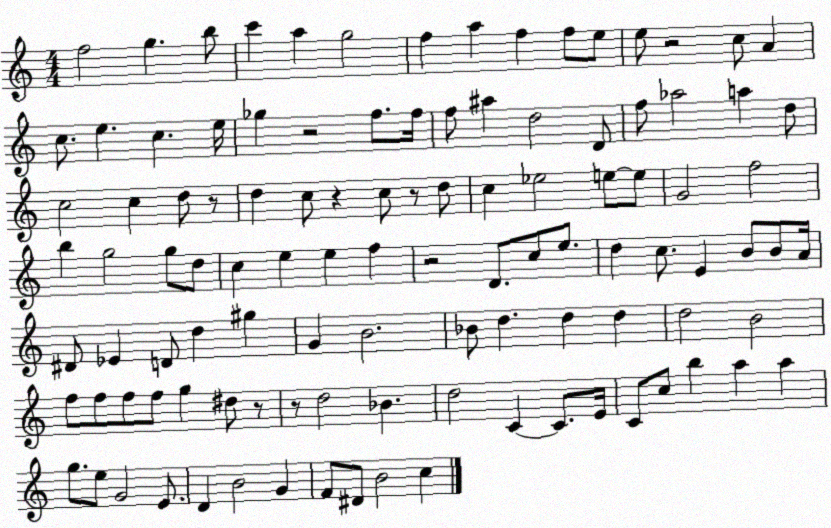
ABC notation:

X:1
T:
M:4/4
L:1/8
K:C
f4 g3 b | c'2 a2 g4 | f2 a2 f2 f e | e z4 c A2 |
c3/2 e3 c3 e/2 | _g2 z4 f3/2 f/2 | f ^a2 d4 D | f _a4 =a2 d |
c4 c2 d z | d2 c z2 c z d | c2 _e4 =e- =e | G4 f4 |
b2 g4 g d | c2 e2 e2 f2 | z4 D3/2 c e3/2 | d2 c3/2 E2 B B A/2 |
^D _E2 =D =d2 ^g2 | G2 B6 | _B d3 d2 d2 | d4 B4 |
f f f f g2 ^d z | z d4 _B3 | d4 C2- C3/2 E/2 | C c b2 a2 a2 |
g3/2 e G4 E3/2 | D2 B4 G2 | F ^D B4 c2 |]